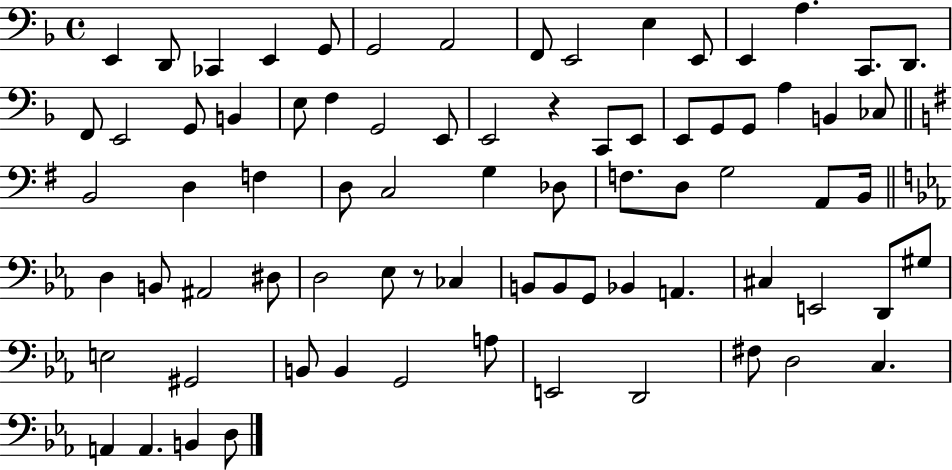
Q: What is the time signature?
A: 4/4